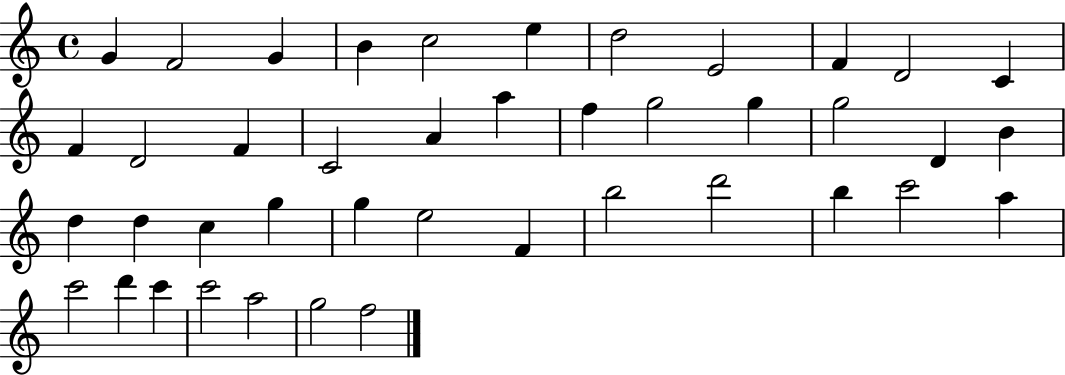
X:1
T:
M:C
L:1/8
K:C
G2 F4 G2 | B2 c4 e2 | d4 E4 | F2 D4 C2 |
F2 D4 F2 | C4 A2 a2 | f2 g4 g2 | g4 D2 B2 |
d2 d2 c2 g2 | g2 e4 F2 | b4 d'4 | b2 c'4 a2 |
c'4 d'2 c'2 | c'4 a4 | g4 f4 |]